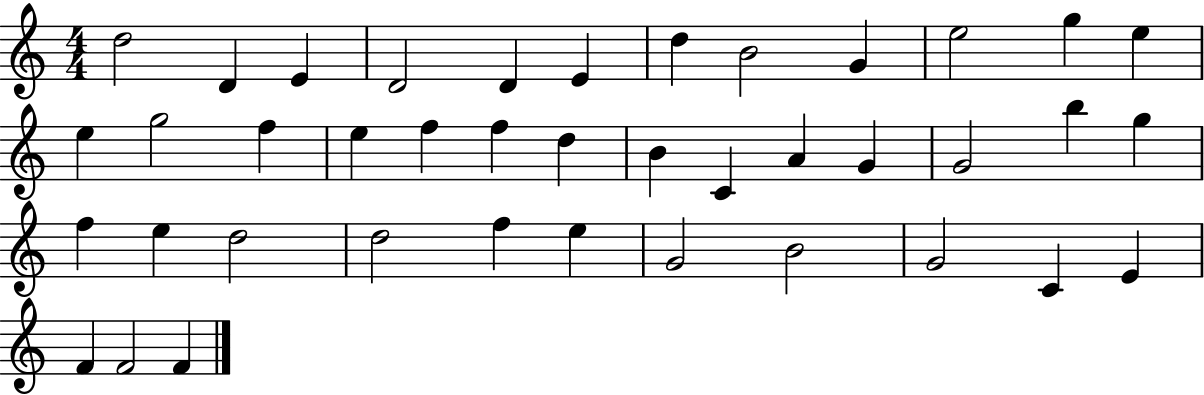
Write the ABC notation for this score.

X:1
T:
M:4/4
L:1/8
K:C
d4 D2 E2 | D4 D2 E2 | d2 B4 G2 | e4 g2 e2 |
e2 g4 f2 | e2 f2 f2 d2 | B2 C2 A2 G2 | G4 b2 g2 |
f2 e2 d4 | d4 f2 e2 | G4 B4 | G4 C2 E2 |
F2 F4 F2 |]